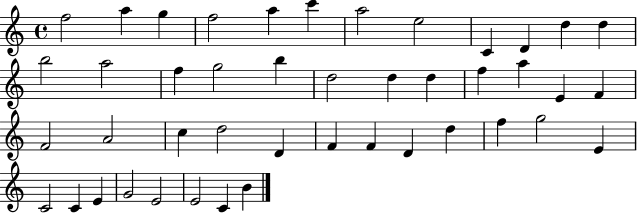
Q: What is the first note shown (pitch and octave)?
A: F5